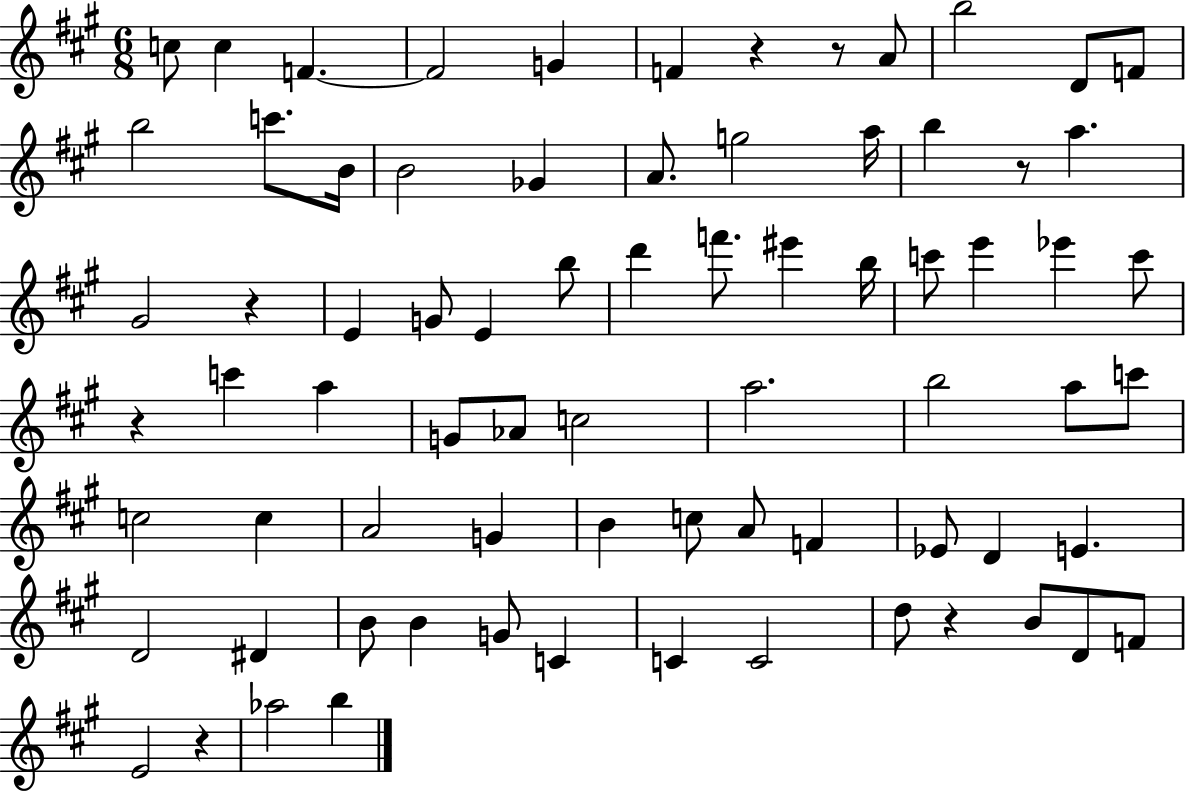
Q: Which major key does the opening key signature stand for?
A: A major